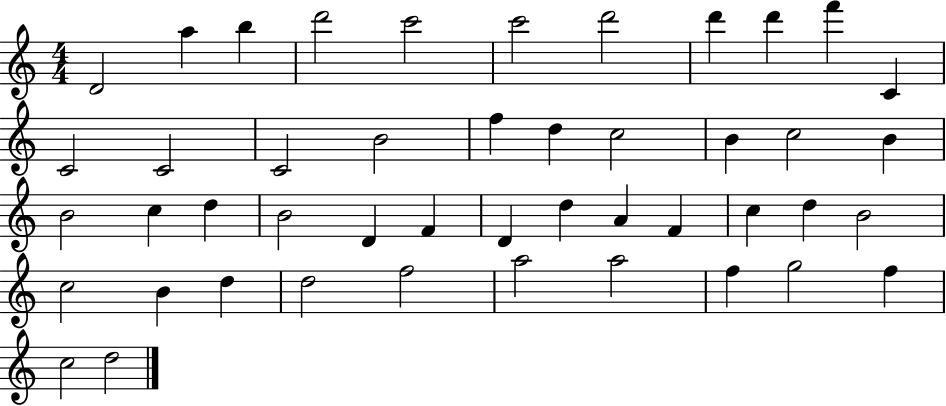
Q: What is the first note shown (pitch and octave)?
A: D4